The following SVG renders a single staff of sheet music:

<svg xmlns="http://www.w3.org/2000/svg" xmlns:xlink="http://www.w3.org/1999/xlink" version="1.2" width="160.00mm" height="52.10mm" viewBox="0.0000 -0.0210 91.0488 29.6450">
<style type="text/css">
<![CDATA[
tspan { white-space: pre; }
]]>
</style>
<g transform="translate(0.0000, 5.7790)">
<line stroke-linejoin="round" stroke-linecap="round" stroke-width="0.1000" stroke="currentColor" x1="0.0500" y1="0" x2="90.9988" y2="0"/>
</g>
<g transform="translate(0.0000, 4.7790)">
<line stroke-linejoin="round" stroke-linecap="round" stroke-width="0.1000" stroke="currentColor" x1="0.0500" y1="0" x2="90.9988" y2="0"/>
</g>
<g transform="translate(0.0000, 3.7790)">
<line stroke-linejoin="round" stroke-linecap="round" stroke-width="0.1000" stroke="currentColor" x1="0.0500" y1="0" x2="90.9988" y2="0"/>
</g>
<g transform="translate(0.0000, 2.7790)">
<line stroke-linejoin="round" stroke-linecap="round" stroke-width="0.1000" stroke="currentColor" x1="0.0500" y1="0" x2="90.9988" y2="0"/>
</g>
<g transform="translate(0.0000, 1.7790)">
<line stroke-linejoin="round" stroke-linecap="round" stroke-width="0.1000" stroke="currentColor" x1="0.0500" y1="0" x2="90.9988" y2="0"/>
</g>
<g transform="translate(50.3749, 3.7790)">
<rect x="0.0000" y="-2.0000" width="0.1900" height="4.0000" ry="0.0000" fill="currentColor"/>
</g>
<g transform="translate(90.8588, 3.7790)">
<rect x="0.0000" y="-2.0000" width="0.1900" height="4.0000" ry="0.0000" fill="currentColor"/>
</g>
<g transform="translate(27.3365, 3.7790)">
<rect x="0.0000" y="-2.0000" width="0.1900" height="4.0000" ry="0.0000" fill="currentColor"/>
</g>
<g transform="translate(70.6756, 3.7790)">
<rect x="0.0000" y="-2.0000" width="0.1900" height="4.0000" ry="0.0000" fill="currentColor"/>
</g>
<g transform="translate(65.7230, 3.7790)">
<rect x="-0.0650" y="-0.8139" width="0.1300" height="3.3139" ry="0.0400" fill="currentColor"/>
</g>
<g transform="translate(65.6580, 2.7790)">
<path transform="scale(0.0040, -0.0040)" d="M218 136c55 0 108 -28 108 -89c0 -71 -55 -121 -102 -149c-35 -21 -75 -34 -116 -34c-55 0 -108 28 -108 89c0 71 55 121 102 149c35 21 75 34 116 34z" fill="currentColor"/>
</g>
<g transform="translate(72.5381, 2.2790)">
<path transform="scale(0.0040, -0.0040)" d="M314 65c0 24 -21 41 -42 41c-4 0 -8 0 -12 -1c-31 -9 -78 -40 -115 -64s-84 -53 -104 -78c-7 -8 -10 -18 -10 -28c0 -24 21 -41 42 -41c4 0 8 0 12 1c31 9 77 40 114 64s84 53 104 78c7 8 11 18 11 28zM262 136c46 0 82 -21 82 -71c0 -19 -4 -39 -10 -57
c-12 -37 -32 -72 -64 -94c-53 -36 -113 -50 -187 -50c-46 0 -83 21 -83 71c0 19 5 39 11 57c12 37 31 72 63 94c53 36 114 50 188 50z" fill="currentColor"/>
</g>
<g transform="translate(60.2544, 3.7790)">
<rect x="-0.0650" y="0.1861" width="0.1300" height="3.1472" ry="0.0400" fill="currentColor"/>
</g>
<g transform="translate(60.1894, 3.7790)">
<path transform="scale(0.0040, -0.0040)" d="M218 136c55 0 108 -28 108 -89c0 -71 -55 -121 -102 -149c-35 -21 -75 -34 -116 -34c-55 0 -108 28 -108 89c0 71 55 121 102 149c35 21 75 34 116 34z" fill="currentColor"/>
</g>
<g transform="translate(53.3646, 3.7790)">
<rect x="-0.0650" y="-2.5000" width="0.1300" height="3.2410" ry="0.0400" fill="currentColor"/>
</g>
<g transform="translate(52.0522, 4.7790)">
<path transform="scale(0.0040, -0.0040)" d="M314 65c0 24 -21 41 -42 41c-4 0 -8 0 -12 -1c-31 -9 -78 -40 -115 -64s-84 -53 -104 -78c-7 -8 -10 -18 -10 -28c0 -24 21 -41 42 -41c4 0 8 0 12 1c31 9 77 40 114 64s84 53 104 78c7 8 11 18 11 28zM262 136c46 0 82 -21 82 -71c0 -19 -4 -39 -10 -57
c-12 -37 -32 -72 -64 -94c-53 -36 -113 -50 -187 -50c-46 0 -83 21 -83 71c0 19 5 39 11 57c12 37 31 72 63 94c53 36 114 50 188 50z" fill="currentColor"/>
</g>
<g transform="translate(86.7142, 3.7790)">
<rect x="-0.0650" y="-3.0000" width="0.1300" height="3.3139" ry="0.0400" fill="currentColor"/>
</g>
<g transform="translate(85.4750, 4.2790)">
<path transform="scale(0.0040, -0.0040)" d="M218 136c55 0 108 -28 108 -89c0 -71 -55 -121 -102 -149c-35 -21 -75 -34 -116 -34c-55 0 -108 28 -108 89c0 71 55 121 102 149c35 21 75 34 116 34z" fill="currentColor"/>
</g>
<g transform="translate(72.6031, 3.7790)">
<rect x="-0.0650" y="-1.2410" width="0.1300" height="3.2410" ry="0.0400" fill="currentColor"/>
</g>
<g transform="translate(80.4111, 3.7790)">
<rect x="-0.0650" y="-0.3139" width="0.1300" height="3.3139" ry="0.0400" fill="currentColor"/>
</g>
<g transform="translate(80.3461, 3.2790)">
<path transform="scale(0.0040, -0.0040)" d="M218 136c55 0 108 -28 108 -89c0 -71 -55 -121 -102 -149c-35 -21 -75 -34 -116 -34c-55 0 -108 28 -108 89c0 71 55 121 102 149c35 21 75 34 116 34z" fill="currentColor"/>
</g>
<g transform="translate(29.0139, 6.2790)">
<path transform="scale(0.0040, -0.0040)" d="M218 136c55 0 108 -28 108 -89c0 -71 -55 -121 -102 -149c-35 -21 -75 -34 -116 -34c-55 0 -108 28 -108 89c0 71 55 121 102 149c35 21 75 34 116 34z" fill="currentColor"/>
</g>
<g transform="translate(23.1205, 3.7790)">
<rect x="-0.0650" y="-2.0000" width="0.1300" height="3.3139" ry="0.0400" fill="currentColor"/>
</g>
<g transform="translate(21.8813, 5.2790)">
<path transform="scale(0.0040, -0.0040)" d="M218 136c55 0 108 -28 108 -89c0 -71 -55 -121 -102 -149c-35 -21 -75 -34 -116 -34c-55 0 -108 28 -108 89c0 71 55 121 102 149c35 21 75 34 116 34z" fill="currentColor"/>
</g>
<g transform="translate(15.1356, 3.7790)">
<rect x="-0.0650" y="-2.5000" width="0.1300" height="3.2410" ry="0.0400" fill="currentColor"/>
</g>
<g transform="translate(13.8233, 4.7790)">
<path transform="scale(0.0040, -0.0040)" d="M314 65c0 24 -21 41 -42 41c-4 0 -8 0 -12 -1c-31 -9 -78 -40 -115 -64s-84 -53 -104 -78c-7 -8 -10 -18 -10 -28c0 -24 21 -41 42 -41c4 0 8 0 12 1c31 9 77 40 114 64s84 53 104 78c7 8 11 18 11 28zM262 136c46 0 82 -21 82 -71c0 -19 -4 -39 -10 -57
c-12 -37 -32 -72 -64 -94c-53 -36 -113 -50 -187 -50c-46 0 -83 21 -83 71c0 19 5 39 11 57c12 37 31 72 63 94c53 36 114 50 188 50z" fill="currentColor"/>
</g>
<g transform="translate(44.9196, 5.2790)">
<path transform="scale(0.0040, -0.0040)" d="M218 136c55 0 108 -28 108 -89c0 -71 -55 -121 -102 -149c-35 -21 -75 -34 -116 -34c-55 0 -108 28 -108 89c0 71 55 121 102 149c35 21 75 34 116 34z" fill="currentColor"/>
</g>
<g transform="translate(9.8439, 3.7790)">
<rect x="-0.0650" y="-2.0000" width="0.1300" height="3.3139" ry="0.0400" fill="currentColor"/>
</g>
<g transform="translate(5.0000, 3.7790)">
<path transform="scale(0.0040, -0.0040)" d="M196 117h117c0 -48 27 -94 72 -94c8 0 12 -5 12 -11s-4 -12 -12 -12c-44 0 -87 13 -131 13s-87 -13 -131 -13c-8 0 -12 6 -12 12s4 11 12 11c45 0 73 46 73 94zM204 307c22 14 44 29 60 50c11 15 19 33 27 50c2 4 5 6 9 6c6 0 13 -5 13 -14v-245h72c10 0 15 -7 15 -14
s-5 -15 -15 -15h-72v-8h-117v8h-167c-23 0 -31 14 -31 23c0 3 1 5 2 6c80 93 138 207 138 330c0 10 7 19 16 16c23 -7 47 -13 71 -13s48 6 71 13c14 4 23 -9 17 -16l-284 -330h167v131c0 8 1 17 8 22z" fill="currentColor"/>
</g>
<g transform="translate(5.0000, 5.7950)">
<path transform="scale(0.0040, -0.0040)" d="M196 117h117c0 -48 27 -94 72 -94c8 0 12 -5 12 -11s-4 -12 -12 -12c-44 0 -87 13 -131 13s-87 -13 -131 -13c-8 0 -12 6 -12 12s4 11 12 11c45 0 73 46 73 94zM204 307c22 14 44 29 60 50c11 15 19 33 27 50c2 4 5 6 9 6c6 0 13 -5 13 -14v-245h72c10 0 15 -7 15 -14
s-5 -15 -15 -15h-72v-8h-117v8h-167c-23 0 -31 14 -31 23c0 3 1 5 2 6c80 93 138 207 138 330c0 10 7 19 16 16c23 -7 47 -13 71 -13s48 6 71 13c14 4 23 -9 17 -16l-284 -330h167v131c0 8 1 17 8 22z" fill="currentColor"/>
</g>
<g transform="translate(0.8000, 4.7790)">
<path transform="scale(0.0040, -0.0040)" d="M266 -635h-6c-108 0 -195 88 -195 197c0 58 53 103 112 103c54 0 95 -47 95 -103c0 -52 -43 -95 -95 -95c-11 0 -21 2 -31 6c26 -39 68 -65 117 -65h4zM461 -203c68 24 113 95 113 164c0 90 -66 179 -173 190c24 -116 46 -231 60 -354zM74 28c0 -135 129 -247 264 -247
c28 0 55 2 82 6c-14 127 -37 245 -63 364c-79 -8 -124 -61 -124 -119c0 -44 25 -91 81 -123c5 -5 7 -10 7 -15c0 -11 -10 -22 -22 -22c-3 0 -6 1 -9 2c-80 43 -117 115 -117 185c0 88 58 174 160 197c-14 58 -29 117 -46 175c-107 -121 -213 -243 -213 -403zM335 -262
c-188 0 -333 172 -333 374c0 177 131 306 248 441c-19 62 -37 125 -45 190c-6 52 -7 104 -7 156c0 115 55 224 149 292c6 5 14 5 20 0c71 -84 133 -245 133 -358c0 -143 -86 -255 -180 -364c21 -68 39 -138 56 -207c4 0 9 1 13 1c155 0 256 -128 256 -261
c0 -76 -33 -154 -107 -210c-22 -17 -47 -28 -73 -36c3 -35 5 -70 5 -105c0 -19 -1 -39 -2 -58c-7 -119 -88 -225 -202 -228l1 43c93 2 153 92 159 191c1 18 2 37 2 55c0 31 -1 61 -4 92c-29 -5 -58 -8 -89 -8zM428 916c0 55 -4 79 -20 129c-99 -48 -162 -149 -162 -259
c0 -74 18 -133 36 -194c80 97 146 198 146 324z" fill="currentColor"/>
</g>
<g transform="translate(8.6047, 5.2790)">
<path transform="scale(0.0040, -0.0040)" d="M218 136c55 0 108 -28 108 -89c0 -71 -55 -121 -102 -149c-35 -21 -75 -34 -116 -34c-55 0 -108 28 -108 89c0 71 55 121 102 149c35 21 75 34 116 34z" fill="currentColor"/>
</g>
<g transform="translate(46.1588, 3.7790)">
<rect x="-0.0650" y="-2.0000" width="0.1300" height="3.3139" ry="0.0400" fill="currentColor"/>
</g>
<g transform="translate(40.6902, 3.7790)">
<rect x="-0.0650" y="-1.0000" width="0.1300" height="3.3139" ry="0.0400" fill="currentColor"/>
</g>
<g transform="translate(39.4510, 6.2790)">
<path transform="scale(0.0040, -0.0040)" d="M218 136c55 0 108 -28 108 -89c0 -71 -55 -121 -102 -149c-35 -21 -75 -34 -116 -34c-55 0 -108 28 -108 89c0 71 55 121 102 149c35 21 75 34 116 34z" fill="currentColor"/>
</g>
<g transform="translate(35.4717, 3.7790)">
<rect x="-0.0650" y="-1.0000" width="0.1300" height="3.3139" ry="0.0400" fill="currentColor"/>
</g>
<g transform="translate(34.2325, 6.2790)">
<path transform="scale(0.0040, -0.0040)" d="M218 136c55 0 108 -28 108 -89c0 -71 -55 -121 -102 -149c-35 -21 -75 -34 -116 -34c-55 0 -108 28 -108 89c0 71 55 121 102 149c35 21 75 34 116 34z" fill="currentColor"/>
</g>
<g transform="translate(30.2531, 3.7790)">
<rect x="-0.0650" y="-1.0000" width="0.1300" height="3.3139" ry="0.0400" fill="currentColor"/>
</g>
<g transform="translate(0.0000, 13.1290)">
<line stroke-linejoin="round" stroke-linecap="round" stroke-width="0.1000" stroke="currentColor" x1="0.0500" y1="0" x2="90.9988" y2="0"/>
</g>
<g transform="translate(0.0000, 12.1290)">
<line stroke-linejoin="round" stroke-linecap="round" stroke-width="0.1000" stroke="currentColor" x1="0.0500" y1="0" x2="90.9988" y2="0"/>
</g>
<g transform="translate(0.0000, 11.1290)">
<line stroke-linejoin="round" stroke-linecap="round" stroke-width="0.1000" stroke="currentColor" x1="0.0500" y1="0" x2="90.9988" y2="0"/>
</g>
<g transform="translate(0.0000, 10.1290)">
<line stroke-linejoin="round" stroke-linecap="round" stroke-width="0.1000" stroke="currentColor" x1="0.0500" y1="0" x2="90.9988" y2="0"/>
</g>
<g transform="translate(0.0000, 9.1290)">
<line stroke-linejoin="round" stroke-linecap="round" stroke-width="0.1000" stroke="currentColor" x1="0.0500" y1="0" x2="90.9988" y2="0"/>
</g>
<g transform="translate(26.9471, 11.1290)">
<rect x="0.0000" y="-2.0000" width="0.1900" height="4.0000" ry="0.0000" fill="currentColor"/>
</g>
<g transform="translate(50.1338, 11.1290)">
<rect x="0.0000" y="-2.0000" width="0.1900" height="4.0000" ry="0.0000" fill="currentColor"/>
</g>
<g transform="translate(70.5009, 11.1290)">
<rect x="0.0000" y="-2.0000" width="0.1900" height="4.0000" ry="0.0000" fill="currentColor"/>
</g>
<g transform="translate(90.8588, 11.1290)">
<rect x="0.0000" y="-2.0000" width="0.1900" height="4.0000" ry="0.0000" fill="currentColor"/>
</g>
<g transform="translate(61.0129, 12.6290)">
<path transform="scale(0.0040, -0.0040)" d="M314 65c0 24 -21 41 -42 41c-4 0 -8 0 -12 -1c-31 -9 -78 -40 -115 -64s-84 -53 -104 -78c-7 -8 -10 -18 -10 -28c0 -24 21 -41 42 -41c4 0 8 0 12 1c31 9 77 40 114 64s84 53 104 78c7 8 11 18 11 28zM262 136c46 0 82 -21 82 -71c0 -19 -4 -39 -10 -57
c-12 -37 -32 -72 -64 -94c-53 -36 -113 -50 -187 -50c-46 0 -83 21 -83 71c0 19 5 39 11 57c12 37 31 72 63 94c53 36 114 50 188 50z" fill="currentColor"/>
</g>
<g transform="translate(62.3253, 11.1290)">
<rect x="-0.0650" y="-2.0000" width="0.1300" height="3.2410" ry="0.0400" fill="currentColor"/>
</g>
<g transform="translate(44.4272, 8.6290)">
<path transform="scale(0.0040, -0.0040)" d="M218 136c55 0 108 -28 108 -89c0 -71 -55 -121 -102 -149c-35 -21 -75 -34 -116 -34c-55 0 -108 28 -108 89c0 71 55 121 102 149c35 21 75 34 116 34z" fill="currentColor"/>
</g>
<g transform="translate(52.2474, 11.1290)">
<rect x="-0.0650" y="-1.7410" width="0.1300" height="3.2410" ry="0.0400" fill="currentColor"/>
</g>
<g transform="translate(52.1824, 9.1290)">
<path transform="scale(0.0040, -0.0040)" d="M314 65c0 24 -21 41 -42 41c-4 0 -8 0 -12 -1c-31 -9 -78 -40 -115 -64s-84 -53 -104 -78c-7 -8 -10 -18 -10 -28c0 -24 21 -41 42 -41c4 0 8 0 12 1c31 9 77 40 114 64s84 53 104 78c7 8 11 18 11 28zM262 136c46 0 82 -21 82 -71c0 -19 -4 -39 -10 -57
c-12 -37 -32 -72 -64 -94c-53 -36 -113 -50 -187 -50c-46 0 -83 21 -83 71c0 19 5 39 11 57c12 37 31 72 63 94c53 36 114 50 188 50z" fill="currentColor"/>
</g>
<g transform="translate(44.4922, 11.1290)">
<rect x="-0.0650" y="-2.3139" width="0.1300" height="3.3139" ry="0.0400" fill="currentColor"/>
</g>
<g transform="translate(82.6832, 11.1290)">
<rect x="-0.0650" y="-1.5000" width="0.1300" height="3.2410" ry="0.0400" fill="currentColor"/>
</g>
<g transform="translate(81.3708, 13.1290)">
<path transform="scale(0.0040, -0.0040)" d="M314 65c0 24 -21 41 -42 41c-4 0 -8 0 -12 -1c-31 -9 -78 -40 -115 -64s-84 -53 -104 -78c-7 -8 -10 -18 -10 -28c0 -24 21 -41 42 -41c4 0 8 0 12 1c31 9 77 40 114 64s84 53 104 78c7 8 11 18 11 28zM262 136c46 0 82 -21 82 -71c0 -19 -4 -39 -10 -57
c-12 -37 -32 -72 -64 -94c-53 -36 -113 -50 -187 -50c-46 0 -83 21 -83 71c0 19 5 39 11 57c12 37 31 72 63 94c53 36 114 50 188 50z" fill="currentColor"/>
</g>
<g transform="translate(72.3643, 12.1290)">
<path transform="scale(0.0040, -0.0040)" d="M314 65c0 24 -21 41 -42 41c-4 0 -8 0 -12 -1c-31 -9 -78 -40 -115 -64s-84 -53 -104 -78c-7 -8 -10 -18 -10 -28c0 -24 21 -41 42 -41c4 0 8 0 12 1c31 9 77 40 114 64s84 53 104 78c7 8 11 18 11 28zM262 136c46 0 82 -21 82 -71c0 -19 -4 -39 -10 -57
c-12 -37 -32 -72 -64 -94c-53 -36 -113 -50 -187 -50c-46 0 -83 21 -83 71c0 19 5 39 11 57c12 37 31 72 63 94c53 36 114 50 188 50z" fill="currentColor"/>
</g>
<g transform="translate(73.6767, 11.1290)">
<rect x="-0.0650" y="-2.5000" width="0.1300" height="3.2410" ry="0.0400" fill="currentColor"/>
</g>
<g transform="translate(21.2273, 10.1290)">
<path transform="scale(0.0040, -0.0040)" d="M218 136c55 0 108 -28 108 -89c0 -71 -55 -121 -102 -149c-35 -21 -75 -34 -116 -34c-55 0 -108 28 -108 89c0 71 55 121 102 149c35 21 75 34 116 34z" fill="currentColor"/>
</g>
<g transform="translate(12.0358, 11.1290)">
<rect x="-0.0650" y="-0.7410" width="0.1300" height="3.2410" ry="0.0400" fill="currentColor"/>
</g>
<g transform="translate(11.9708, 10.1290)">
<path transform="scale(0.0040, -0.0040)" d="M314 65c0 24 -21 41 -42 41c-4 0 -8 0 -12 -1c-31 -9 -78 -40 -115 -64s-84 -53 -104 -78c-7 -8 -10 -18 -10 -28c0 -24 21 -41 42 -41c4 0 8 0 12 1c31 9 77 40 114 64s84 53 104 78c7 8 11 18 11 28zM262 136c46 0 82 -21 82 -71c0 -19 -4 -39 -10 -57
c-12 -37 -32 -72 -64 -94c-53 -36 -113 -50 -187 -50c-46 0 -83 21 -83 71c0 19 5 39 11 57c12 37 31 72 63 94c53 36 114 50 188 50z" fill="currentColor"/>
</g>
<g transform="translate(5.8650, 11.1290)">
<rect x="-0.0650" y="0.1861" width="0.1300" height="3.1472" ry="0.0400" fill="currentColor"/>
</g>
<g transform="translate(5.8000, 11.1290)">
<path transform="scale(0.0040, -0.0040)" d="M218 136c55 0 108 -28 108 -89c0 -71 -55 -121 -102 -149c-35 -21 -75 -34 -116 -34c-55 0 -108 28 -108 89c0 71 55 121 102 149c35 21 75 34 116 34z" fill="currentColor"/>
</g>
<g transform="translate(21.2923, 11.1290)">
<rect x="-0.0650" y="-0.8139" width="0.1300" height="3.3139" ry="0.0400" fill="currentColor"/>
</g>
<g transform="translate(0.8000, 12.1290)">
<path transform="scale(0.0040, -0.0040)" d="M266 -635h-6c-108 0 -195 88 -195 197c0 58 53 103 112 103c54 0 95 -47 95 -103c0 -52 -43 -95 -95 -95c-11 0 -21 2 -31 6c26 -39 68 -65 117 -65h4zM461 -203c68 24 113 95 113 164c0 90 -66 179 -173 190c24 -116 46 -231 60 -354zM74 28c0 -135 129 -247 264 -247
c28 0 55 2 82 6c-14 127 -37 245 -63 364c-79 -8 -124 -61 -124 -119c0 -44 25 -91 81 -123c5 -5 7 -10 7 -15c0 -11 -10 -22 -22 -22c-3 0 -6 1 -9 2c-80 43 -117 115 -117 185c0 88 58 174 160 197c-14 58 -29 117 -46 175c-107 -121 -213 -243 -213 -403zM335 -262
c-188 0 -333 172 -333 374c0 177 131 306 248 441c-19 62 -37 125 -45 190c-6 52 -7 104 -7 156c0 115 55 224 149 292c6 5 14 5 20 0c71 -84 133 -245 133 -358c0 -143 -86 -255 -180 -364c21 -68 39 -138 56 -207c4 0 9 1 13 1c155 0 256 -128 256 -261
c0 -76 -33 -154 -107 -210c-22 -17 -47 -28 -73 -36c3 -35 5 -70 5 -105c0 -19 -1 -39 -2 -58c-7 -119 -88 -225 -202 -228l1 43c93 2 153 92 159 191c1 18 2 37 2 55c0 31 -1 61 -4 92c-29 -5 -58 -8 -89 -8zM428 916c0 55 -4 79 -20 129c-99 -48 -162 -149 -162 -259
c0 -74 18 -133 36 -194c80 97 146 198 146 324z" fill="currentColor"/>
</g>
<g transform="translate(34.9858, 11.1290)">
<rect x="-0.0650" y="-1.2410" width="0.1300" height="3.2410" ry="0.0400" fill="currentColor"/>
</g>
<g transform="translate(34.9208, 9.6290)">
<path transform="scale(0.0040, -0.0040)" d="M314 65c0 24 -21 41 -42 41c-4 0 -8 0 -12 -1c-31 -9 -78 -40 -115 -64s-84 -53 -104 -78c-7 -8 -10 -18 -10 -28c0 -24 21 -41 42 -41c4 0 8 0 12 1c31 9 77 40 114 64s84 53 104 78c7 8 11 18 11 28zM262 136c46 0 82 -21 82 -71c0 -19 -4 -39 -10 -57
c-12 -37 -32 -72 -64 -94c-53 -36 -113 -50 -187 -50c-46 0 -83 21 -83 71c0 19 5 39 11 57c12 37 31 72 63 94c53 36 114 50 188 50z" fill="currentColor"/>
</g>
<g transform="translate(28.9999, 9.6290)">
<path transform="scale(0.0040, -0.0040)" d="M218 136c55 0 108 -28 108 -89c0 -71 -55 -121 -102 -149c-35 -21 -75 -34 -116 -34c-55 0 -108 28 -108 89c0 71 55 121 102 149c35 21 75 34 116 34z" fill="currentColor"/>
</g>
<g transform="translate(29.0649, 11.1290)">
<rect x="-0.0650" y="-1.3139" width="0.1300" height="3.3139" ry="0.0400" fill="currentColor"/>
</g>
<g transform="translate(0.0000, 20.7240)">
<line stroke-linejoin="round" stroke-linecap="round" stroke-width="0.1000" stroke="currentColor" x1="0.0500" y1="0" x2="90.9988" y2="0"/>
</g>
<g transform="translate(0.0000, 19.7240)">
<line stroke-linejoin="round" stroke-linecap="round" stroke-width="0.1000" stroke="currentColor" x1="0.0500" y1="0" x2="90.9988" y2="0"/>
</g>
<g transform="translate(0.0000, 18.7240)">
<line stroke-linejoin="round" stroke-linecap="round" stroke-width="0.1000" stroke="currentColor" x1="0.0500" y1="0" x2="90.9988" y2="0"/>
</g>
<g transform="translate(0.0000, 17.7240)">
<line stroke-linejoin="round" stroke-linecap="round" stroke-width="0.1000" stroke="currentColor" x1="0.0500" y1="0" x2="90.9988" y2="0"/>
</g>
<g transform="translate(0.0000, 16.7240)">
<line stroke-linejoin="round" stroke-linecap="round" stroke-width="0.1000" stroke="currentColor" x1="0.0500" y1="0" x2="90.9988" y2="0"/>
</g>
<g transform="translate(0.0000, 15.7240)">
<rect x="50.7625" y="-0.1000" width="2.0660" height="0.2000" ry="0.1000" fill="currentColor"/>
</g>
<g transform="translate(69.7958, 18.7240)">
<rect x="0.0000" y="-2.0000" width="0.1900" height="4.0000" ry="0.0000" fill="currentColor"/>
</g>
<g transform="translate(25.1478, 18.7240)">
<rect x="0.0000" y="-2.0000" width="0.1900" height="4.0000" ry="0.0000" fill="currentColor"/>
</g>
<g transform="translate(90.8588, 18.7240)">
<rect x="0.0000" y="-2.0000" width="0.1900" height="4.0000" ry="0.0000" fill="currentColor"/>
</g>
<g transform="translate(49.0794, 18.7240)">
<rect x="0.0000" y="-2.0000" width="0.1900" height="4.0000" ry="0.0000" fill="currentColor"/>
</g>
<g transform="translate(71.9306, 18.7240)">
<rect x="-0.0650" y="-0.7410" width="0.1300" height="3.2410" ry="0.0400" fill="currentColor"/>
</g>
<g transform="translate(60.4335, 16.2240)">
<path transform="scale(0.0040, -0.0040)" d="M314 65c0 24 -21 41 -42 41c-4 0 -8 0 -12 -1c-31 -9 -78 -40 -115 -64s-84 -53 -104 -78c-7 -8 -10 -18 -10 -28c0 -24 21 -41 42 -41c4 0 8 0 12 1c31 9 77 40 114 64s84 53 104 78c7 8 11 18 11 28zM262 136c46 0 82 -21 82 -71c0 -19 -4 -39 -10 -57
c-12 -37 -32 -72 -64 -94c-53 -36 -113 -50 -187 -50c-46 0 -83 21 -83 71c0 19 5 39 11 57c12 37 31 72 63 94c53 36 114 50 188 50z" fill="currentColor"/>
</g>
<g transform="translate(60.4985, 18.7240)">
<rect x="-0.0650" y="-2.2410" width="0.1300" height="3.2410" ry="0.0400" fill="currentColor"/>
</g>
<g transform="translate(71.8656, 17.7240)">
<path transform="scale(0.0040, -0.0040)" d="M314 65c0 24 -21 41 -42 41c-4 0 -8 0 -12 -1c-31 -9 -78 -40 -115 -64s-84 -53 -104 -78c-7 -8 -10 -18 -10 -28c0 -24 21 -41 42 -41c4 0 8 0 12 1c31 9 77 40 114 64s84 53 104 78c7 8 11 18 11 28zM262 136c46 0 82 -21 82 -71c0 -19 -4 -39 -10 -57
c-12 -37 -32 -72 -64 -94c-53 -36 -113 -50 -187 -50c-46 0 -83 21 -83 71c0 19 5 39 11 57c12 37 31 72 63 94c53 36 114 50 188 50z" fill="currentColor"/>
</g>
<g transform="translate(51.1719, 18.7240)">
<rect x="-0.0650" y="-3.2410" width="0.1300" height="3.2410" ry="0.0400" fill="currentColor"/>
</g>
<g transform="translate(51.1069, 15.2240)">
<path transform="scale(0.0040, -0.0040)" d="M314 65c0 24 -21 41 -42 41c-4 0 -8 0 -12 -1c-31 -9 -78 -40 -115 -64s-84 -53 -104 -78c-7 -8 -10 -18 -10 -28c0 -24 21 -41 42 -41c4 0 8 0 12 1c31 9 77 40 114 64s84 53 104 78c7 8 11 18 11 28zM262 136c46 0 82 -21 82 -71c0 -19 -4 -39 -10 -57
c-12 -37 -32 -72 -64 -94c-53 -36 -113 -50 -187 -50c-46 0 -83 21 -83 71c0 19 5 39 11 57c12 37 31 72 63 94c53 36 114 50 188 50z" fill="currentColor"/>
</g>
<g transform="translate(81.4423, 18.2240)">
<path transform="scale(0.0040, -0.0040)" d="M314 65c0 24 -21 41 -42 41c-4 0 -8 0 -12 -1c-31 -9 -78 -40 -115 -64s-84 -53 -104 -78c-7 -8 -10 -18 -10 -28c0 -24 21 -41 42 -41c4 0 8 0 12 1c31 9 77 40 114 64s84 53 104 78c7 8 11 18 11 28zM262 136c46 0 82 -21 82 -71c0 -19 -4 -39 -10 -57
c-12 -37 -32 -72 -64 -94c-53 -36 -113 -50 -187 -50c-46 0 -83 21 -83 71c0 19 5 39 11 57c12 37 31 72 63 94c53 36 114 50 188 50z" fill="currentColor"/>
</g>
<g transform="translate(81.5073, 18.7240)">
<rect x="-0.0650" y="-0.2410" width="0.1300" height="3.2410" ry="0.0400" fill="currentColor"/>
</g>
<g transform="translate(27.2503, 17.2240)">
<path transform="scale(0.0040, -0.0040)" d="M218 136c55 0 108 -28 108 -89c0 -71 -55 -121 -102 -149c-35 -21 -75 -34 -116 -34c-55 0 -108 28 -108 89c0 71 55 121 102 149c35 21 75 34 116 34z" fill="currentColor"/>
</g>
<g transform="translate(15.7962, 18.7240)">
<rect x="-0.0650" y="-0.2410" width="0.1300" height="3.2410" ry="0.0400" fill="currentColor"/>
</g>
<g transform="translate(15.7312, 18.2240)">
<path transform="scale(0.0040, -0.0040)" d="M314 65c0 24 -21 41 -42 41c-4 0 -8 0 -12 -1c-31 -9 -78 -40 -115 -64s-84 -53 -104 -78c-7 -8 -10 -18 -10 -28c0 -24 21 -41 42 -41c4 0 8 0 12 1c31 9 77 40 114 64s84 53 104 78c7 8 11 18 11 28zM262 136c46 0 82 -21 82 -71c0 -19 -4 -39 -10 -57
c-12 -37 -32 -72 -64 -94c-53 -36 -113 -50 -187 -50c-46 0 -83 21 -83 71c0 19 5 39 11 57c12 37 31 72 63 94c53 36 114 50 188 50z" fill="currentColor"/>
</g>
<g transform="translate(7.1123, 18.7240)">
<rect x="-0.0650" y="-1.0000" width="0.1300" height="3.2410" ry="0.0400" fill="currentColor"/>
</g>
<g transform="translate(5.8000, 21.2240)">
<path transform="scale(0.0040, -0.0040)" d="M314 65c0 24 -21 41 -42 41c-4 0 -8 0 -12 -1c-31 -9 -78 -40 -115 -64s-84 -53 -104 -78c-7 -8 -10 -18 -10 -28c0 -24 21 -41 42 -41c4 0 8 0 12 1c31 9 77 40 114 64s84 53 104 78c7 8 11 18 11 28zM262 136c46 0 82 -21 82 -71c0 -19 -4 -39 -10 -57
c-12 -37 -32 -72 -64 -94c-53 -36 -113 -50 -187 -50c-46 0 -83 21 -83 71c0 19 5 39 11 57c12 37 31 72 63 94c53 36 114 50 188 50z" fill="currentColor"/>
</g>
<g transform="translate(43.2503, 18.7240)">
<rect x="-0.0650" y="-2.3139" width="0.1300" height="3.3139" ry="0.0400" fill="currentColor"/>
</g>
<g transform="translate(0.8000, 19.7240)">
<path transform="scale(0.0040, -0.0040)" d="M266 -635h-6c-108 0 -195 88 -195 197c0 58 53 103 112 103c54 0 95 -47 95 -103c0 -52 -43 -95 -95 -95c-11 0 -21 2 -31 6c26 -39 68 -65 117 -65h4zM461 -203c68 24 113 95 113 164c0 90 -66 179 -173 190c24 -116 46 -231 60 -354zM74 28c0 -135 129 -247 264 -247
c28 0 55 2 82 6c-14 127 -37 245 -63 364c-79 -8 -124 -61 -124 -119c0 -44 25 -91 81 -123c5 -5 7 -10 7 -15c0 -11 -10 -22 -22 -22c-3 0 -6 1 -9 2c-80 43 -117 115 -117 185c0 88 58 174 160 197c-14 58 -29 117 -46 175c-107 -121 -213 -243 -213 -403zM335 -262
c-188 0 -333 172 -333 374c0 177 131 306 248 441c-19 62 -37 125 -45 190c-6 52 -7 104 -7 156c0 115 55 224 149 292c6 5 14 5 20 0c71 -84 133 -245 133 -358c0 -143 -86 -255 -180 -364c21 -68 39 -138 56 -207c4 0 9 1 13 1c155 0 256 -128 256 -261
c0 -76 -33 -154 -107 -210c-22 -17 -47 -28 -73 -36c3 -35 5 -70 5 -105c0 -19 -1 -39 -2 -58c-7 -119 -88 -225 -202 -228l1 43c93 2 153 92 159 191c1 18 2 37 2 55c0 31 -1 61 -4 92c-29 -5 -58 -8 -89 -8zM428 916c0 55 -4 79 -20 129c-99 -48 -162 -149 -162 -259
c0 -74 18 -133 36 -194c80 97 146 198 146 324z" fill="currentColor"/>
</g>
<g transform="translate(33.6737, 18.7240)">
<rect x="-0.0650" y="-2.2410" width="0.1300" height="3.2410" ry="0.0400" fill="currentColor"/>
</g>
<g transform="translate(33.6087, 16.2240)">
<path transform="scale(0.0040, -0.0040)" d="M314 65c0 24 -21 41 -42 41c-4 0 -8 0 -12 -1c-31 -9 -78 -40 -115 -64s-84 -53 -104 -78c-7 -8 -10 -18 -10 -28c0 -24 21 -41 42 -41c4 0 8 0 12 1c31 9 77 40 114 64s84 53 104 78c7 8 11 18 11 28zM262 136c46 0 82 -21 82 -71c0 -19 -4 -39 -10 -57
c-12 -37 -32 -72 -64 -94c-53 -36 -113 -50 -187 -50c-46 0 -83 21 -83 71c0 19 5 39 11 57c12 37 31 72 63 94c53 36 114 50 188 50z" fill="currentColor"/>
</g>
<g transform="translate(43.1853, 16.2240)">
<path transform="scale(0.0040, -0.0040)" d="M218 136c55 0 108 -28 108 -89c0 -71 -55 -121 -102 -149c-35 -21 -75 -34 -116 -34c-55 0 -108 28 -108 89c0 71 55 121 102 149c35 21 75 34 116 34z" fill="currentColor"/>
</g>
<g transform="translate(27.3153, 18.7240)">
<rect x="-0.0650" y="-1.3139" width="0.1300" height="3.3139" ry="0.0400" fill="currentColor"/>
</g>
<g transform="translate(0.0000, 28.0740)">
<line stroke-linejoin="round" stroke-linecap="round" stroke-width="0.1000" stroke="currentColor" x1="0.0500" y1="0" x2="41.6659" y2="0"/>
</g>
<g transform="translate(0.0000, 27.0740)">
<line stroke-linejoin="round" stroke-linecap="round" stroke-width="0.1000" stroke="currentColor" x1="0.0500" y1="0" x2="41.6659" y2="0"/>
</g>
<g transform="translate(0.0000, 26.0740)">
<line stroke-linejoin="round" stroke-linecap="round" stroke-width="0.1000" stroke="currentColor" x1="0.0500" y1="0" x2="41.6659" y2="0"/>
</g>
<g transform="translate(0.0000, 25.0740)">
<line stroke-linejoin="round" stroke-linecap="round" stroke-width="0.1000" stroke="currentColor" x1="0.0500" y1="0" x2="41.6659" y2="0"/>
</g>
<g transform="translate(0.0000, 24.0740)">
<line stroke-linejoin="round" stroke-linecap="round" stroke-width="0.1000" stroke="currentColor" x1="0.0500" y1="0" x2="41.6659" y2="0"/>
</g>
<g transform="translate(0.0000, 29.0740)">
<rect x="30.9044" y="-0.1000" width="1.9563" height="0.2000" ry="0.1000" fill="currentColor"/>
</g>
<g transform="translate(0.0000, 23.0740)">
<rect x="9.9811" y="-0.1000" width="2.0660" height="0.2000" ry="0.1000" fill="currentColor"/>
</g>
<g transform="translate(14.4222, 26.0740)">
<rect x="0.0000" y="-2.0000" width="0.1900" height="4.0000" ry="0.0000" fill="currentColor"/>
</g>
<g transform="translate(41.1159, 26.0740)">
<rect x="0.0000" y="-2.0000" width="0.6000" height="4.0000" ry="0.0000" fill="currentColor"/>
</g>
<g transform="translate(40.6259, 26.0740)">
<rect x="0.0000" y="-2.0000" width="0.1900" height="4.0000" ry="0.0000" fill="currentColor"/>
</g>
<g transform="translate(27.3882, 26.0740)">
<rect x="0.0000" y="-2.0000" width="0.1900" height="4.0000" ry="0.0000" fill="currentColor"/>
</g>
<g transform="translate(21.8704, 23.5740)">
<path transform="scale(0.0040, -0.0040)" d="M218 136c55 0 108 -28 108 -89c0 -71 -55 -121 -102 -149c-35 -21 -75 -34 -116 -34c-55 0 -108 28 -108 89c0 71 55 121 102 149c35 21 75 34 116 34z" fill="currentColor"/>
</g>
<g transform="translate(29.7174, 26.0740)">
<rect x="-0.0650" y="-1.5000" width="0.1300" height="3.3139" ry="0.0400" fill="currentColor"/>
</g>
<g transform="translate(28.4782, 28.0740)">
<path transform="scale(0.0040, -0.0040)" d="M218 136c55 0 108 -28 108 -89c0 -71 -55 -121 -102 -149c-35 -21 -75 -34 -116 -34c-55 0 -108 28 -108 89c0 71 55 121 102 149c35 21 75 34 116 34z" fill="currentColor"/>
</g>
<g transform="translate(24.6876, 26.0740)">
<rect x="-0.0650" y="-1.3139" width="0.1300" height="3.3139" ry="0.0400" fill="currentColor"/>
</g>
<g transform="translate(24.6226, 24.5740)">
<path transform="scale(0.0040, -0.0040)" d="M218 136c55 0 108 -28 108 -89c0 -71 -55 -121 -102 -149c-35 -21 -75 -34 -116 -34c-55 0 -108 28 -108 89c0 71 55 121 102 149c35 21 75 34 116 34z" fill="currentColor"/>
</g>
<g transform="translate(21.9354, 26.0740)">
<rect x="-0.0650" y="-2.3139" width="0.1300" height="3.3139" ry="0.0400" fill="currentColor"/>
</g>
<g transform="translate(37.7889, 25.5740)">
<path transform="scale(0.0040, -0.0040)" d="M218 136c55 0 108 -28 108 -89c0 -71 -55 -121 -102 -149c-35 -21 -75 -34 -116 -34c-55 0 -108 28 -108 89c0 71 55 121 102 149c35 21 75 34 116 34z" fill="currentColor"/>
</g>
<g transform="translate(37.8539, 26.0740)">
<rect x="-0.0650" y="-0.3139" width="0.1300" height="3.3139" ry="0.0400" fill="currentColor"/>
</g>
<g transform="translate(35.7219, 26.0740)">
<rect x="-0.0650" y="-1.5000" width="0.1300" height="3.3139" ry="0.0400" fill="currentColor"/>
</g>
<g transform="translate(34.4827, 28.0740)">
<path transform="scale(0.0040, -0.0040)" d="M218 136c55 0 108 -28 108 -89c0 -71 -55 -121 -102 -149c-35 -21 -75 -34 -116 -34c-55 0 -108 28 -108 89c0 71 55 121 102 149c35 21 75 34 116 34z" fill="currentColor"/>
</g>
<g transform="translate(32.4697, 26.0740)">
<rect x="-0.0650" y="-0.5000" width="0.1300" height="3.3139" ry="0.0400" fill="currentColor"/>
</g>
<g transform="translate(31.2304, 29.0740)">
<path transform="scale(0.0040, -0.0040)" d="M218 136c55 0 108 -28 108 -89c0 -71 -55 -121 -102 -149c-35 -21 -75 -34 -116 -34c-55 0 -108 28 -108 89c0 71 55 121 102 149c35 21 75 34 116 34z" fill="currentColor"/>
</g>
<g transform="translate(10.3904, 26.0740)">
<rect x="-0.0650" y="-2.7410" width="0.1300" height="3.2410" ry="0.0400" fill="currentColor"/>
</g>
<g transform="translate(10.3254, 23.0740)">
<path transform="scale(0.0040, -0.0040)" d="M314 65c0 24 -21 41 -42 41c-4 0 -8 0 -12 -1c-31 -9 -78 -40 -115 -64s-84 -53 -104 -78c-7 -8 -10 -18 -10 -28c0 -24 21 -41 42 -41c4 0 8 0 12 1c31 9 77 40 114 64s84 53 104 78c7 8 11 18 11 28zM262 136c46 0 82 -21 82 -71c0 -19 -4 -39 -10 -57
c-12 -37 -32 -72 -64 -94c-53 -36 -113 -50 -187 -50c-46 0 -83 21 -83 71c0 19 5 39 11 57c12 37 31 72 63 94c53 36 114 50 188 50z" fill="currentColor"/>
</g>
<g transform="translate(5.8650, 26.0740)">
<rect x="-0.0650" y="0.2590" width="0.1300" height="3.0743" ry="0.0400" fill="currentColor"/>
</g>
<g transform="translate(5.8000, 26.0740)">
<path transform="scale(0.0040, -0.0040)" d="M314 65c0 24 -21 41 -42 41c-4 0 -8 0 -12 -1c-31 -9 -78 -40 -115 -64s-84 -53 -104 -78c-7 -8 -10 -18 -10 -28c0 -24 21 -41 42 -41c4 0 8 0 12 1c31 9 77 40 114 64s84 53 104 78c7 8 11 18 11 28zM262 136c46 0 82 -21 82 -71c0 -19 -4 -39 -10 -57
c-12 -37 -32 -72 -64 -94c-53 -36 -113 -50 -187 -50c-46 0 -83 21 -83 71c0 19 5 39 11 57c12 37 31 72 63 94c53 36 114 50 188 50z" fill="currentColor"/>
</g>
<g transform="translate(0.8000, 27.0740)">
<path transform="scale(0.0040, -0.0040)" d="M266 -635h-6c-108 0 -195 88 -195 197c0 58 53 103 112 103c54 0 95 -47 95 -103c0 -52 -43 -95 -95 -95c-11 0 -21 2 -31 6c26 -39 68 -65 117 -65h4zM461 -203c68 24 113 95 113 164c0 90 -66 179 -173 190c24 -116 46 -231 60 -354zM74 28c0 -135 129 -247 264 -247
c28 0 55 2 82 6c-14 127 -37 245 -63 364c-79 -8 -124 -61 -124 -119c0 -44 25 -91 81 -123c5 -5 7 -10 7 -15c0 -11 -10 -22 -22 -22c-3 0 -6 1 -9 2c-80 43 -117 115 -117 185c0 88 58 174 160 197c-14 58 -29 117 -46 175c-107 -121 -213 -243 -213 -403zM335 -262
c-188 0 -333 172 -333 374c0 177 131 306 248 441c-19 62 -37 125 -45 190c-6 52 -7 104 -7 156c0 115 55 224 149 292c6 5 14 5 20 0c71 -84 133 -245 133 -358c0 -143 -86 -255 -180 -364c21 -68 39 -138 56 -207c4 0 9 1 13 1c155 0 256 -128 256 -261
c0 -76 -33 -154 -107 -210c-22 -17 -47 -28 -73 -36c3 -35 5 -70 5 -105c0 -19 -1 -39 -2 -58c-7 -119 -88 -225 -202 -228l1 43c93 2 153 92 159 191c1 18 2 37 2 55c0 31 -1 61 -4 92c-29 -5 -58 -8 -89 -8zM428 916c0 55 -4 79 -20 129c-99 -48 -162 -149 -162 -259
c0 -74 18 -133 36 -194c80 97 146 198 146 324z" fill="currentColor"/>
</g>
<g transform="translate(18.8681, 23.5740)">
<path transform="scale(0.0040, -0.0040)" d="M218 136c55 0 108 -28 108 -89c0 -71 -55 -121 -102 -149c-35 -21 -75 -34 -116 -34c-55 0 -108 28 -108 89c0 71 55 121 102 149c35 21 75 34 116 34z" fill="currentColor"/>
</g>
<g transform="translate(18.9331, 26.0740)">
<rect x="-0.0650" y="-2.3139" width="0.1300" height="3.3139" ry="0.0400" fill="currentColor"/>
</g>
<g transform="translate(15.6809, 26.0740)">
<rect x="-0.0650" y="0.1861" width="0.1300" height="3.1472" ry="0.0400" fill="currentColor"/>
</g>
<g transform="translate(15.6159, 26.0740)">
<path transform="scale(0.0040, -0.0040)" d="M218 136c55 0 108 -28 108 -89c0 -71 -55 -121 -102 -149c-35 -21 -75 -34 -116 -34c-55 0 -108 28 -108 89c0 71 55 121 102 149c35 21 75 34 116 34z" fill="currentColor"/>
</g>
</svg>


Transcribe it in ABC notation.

X:1
T:
M:4/4
L:1/8
K:C
F2 G4 F2 | D2 D2 D2 F2 | G4 B2 d2 | e4 c2 A2 |
B2 d4 d2 | e2 e4 g2 | f4 F4 | G4 E4 |
D4 c4 | e2 g4 g2 | b4 g4 | d4 c4 |
B4 a4 | B2 g2 g2 e2 | E2 C2 E2 c2 |]